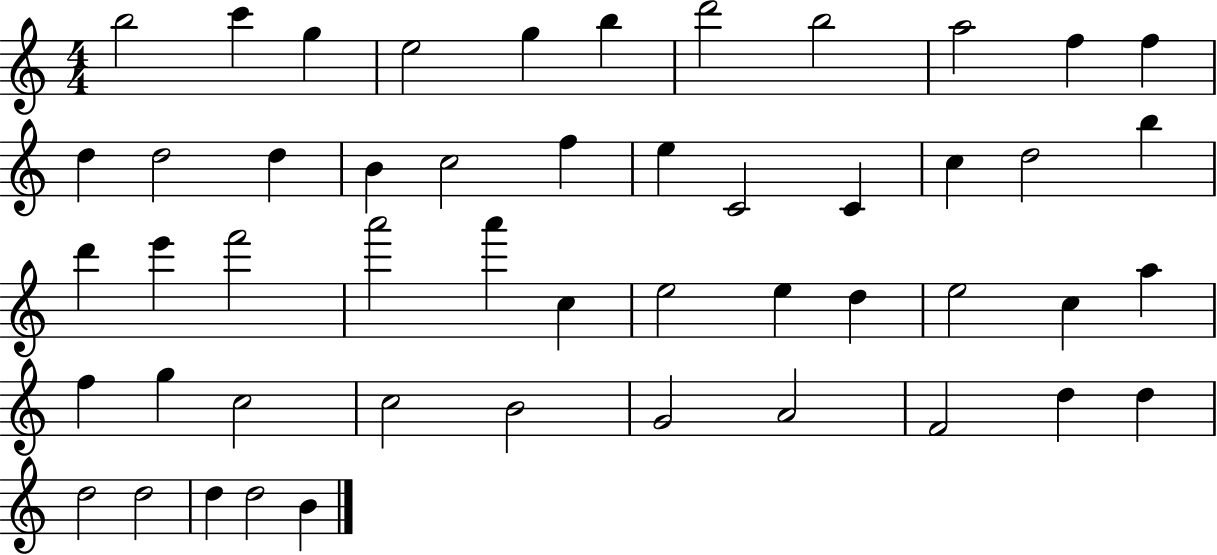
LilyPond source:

{
  \clef treble
  \numericTimeSignature
  \time 4/4
  \key c \major
  b''2 c'''4 g''4 | e''2 g''4 b''4 | d'''2 b''2 | a''2 f''4 f''4 | \break d''4 d''2 d''4 | b'4 c''2 f''4 | e''4 c'2 c'4 | c''4 d''2 b''4 | \break d'''4 e'''4 f'''2 | a'''2 a'''4 c''4 | e''2 e''4 d''4 | e''2 c''4 a''4 | \break f''4 g''4 c''2 | c''2 b'2 | g'2 a'2 | f'2 d''4 d''4 | \break d''2 d''2 | d''4 d''2 b'4 | \bar "|."
}